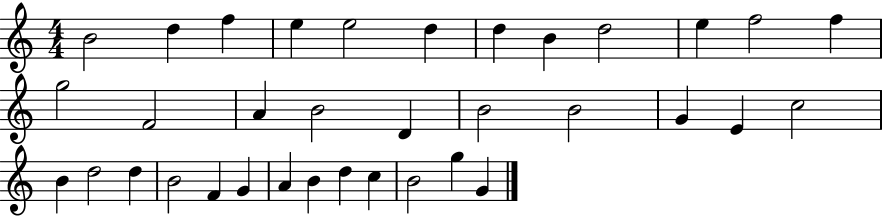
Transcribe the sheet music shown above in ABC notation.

X:1
T:
M:4/4
L:1/8
K:C
B4 d2 f2 | e2 e4 d2 | d2 B2 d4 | e2 f4 f2 |
g4 F4 | A2 B4 D2 | B4 B4 | G2 E2 c4 |
B2 d4 d2 | B4 F2 G2 | A2 B2 d2 c2 | B4 g2 G2 |]